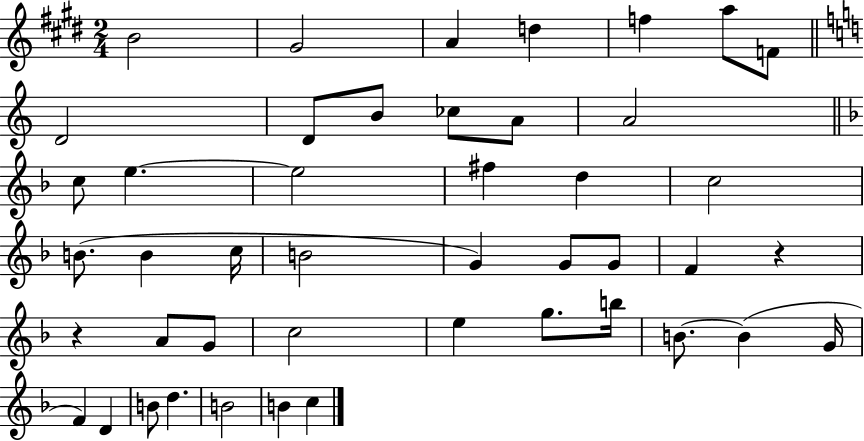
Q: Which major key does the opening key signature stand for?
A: E major